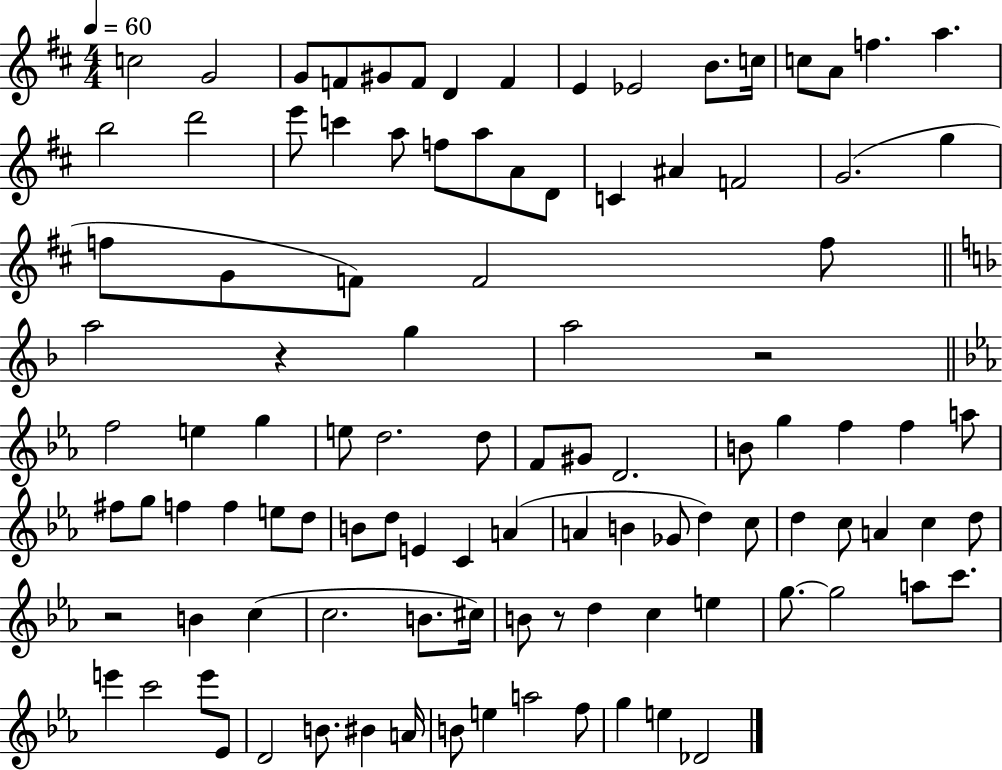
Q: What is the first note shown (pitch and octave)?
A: C5